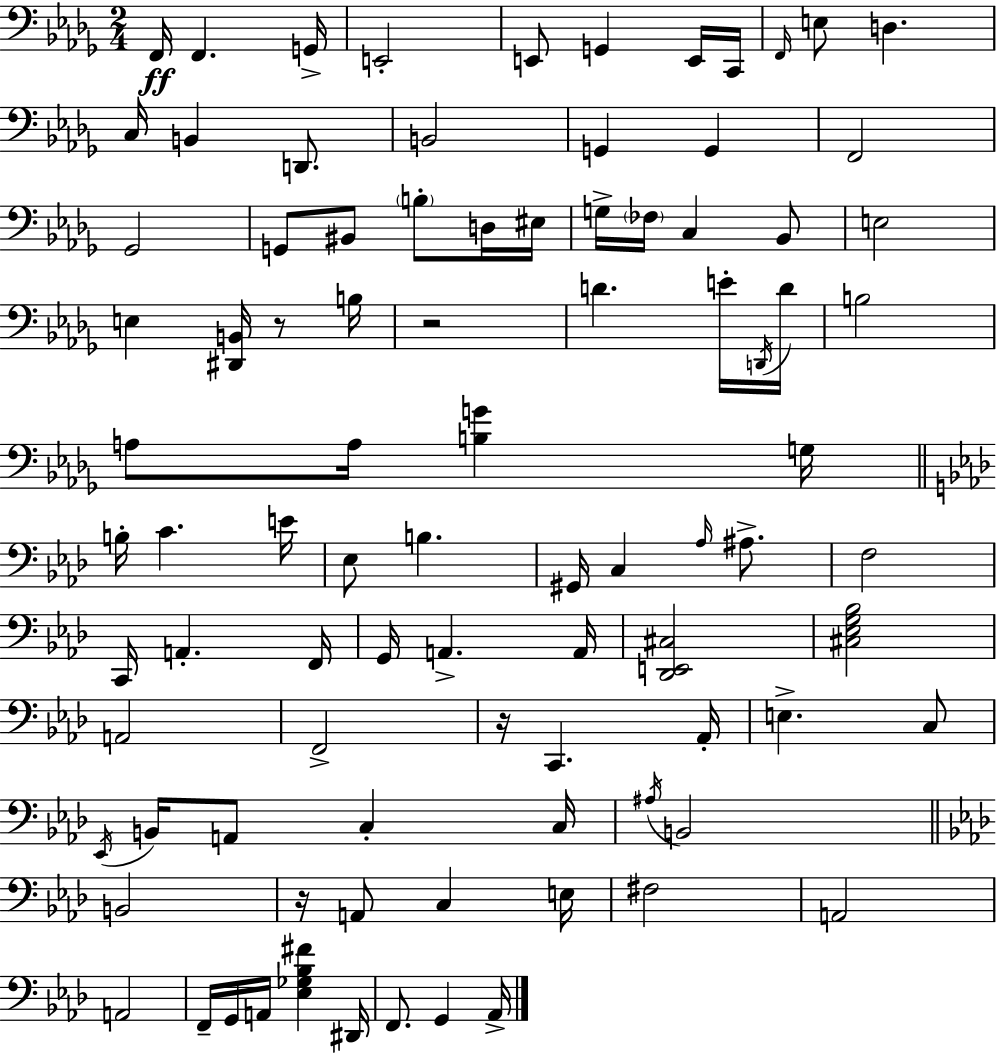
F2/s F2/q. G2/s E2/h E2/e G2/q E2/s C2/s {F2/s} E3/e D3/q. C3/s B2/q D2/e. B2/h G2/q G2/q F2/h Gb2/h G2/e B#2/e B3/e D3/s E#3/s G3/s Fb3/s C3/q Bb2/e E3/h E3/q [D#2,B2]/s R/e B3/s R/h D4/q. E4/s {D2/s} D4/s B3/h A3/e A3/s [B3,G4]/q G3/s B3/s C4/q. E4/s Eb3/e B3/q. G#2/s C3/q {Ab3/s} A#3/e. F3/h C2/s A2/q. F2/s G2/s A2/q. A2/s [Db2,E2,C#3]/h [C#3,Eb3,G3,Bb3]/h A2/h F2/h R/s C2/q. Ab2/s E3/q. C3/e {Eb2/s} B2/s A2/e C3/q C3/s {A#3/s} B2/h B2/h R/s A2/e C3/q E3/s F#3/h A2/h A2/h F2/s G2/s A2/s [Eb3,Gb3,Bb3,F#4]/q D#2/s F2/e. G2/q Ab2/s